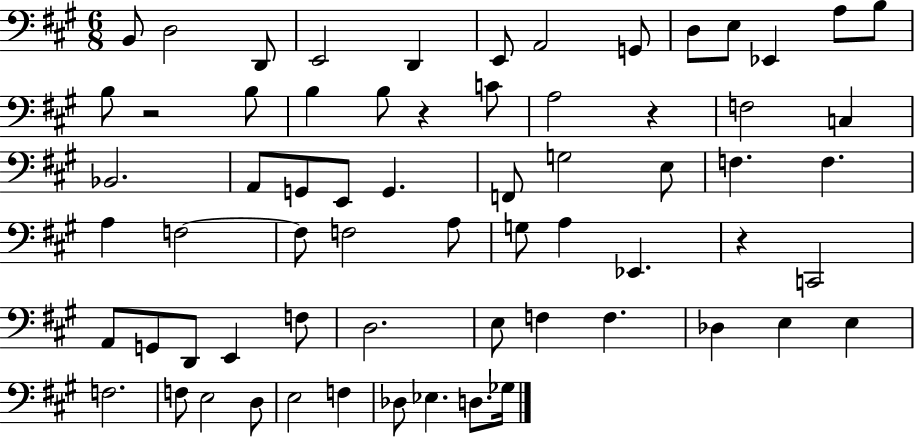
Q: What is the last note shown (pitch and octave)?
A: Gb3